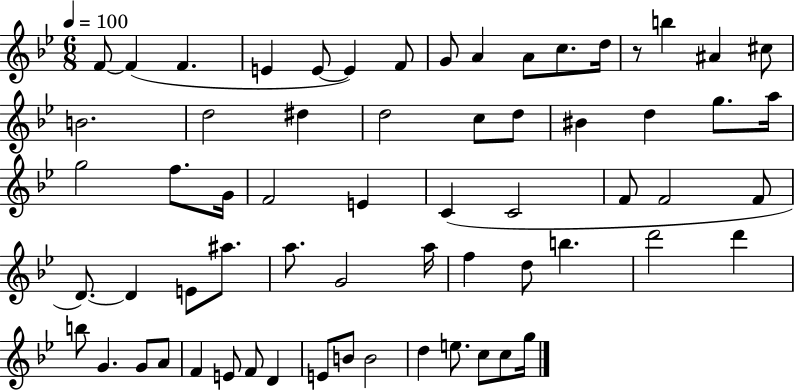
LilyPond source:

{
  \clef treble
  \numericTimeSignature
  \time 6/8
  \key bes \major
  \tempo 4 = 100
  f'8~ f'4( f'4. | e'4 e'8~ e'4) f'8 | g'8 a'4 a'8 c''8. d''16 | r8 b''4 ais'4 cis''8 | \break b'2. | d''2 dis''4 | d''2 c''8 d''8 | bis'4 d''4 g''8. a''16 | \break g''2 f''8. g'16 | f'2 e'4 | c'4( c'2 | f'8 f'2 f'8 | \break d'8.~) d'4 e'8 ais''8. | a''8. g'2 a''16 | f''4 d''8 b''4. | d'''2 d'''4 | \break b''8 g'4. g'8 a'8 | f'4 e'8 f'8 d'4 | e'8 b'8 b'2 | d''4 e''8. c''8 c''8 g''16 | \break \bar "|."
}